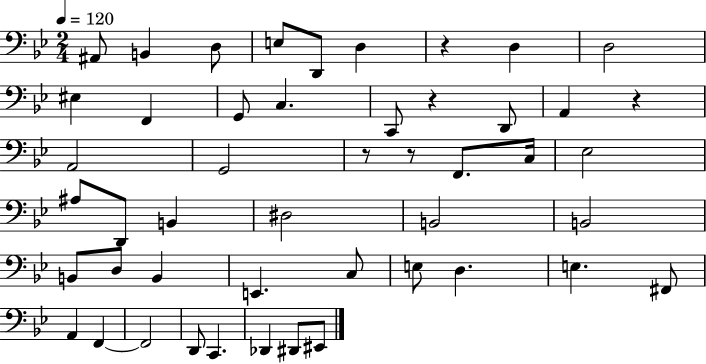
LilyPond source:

{
  \clef bass
  \numericTimeSignature
  \time 2/4
  \key bes \major
  \tempo 4 = 120
  ais,8 b,4 d8 | e8 d,8 d4 | r4 d4 | d2 | \break eis4 f,4 | g,8 c4. | c,8 r4 d,8 | a,4 r4 | \break a,2 | g,2 | r8 r8 f,8. c16 | ees2 | \break ais8 d,8 b,4 | dis2 | b,2 | b,2 | \break b,8 d8 b,4 | e,4. c8 | e8 d4. | e4. fis,8 | \break a,4 f,4~ | f,2 | d,8 c,4. | des,4 dis,8 eis,8 | \break \bar "|."
}